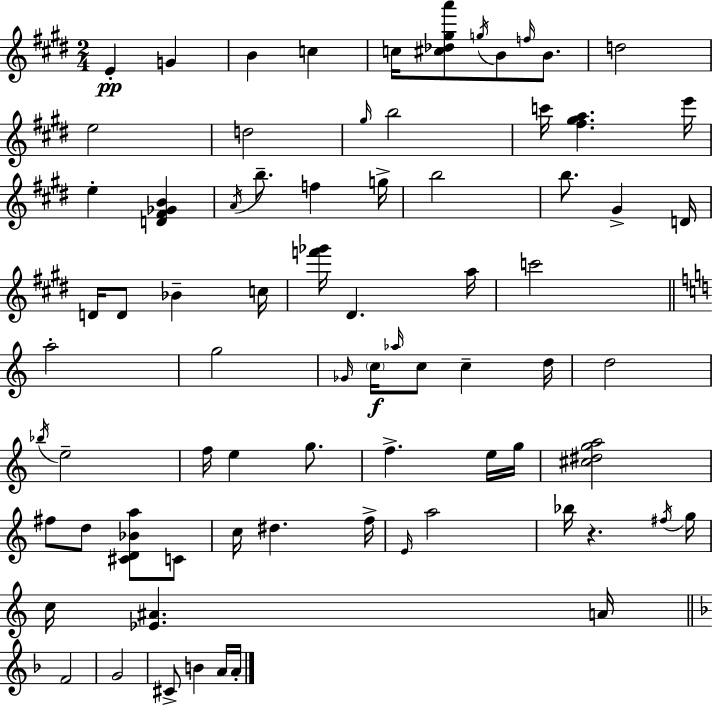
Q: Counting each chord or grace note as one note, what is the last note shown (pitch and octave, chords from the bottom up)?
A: A4